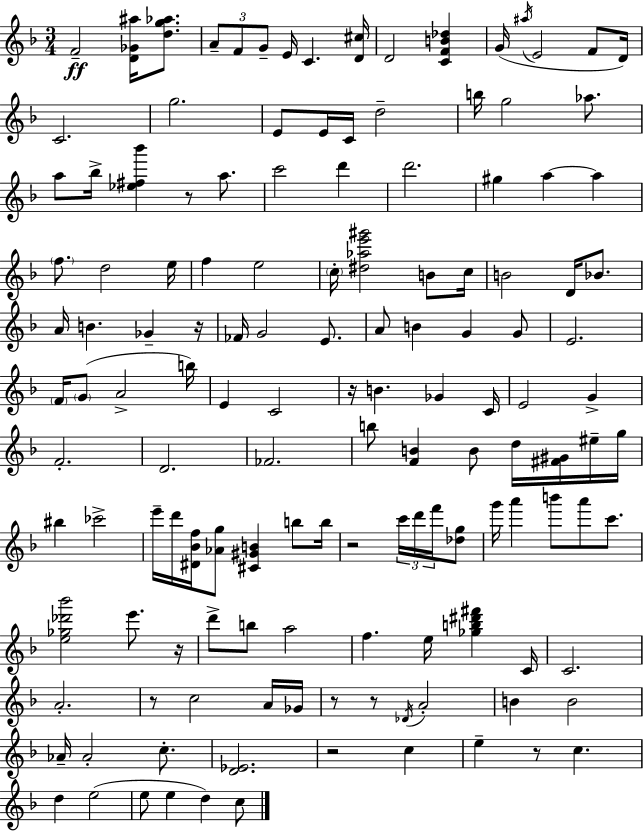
X:1
T:
M:3/4
L:1/8
K:F
!ff!!tenuto!F4 [D_G^a]/2 [d=g_a]3/2 | (3!tenuto!A F !tenuto!G E/2 C3 [D^c]/2 | D4 [CF=B_d]2 | (G/2 {/^a/2} E4 F D/2) |
C6 | g6 | E E/2 C/2 !tenuto!d4 | =b/2 g4 _a3/2 |
a !accent!b/2 [_e^fb']2 z a3/2 | c'4 d'2 | d'6 | ^g2 a2- a2 |
f3/2 d4 e/2 | f2 e4 | .c/2 [^d_ae'^g']4 =B c/2 | =B4 D/2 _B3/2 |
A/2 =B3 !tenuto!_G2 z/2 | _F/2 G4 E3/2 | A =B2 G2 G | E6 |
F/2 (G !accent!A4 =b/2) | E2 C4 | z/2 =B3 _G2 C/2 | E4 !accent!G2 |
.F6 | D6 | _F6 | =b [F=B]2 =B d/2 [^F^G]/2 !tenuto!^e/2 =g/2 |
^b2 !accent!_c'4 | !tenuto!e'/2 d'/2 [^DBf]/2 [_Ag] [^C^G=B]2 =b =b/2 | z4 (3c'/2 d'/2 f'/2 [_dg] | g'/2 a'2 =b' a' c'3/2 |
[e_g_d'b']4 e'3/2 z/2 | !accent!d' =b a4 | f3 e/2 [_g=b^d'^f']2 C/2 | C6 |
.A6 | z c4 A/2 _G/2 | z z {/_D/2} .A4 | =B2 =B4 |
!tenuto!_A/2 ._A4 .c3/2 | [D_E]6 | z4 c2 | !tenuto!e2 z c3 |
d2 (e4 | e e2 d2) c |]